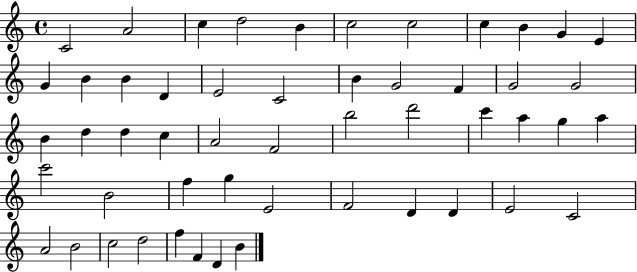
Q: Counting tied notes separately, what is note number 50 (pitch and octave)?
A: F4